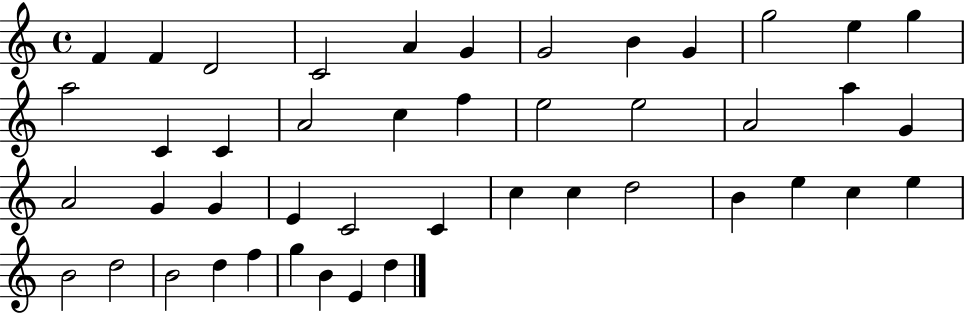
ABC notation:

X:1
T:
M:C
L:1/8
K:C
F2 F2 D4 | C4 A2 G2 | G4 B2 G2 | g4 e2 g2 |
a4 C2 C2 | A4 c2 f2 | e4 e4 | A4 a2 G2 |
A4 G2 G2 | E2 C4 C2 | c2 c2 d4 | B2 e2 c2 e2 |
B4 d4 | B4 d2 f2 | g2 B2 E2 d2 |]